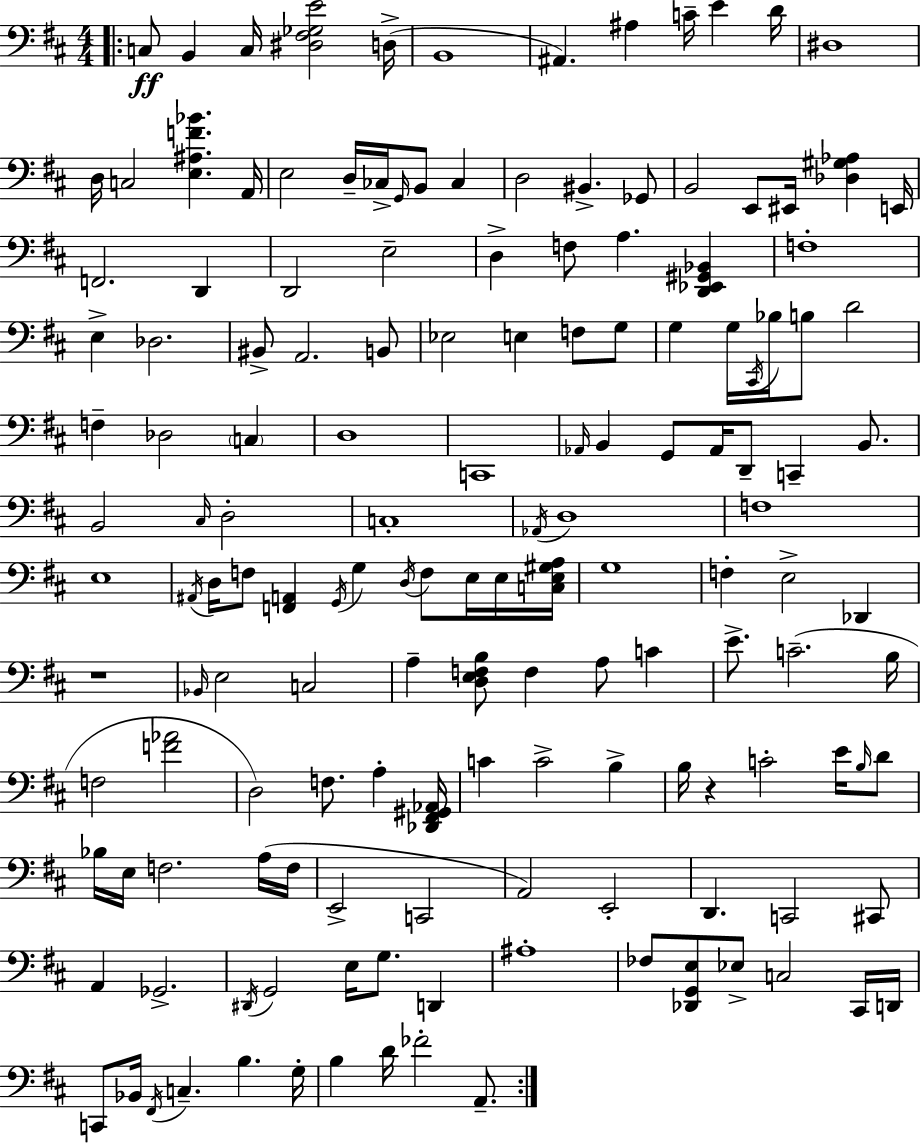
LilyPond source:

{
  \clef bass
  \numericTimeSignature
  \time 4/4
  \key d \major
  \repeat volta 2 { \bar ".|:" c8\ff b,4 c16 <dis fis ges e'>2 d16->( | b,1 | ais,4.) ais4 c'16-- e'4 d'16 | dis1 | \break d16 c2 <e ais f' bes'>4. a,16 | e2 d16-- ces16-> \grace { g,16 } b,8 ces4 | d2 bis,4.-> ges,8 | b,2 e,8 eis,16 <des gis aes>4 e,16 | \break f,2. d,4 | d,2 e2-- | d4-> f8 a4. <d, ees, gis, bes,>4 | f1-. | \break e4-> des2. | bis,8-> a,2. b,8 | ees2 e4 f8 g8 | g4 g16 \acciaccatura { cis,16 } bes16 b8 d'2 | \break f4-- des2 \parenthesize c4 | d1 | c,1 | \grace { aes,16 } b,4 g,8 aes,16 d,8-- c,4-- b,8. | \break b,2 \grace { cis16 } d2-. | c1-. | \acciaccatura { aes,16 } d1 | f1 | \break e1 | \acciaccatura { ais,16 } d16 f8 <f, a,>4 \acciaccatura { g,16 } g4 \acciaccatura { d16 } f8 e16 e16 <c e gis a>16 | g1 | f4-. e2-> des,4 | \break r1 | \grace { bes,16 } e2 c2 | a4-- <d e f b>8 f4 a8 c'4 | e'8.-> c'2.--( b16 | \break f2 <f' aes'>2 | d2) f8. a4-. <des, fis, gis, aes,>16 | c'4 c'2-> b4-> | b16 r4 c'2-. e'16 \grace { b16 } d'8 | \break bes16 e16 f2. a16( f16 | e,2-> c,2 | a,2) e,2-. | d,4. c,2 cis,8 | \break a,4 ges,2.-> | \acciaccatura { dis,16 } g,2 e16 g8. d,4 | ais1-. | fes8 <des, g, e>8 ees8-> c2 cis,16 d,16 | \break c,8 bes,16 \acciaccatura { fis,16 } c4.-- b4. g16-. | b4 d'16 fes'2-. a,8.-- | }
}